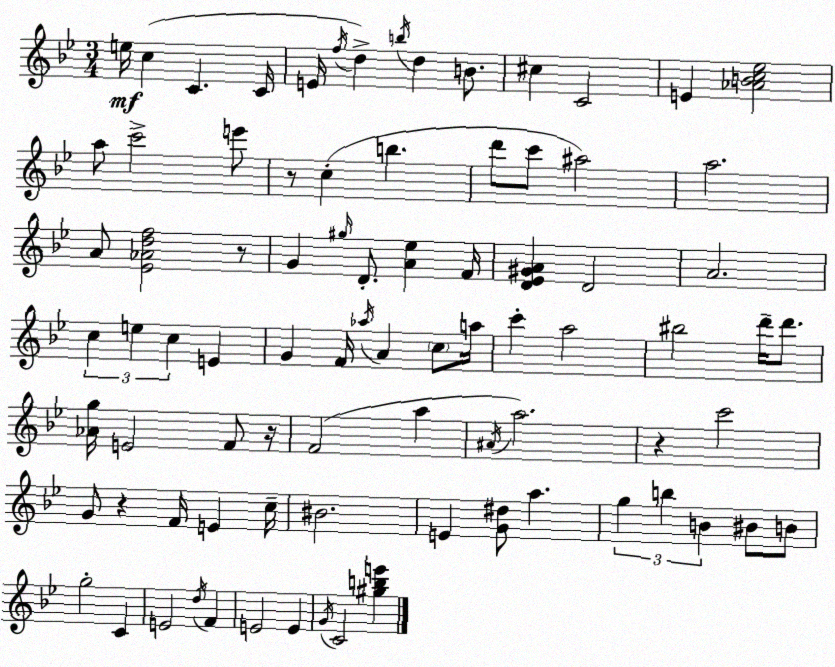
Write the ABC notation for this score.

X:1
T:
M:3/4
L:1/8
K:Bb
!mf!=e/2 (c2 C3 C/2 | =E/2 {/f/2} !accent!d2) {/=b/2} d2 =B3/2 | ^c2 =C4 | =E2 [_A=Bc_e]4 |
a !accent!c'4 =e' | z (.c2 =b3 | d' c' ^a4) | a6 |
A [E_Adf]4 z | G2 {^g/2} .D3/2 [Ae]2 F/2 | [DE^GA]2 D4 | A6 |
(3c2 =e2 c2 =E2 | G2 F/2 {/_a/2} =A2 c =a/2 | .c'2 a4 | ^b4 !tenuto!d'/2 d'3/2 |
[_Ag]/2 =E4 F z/2 | (F4 a2 | {/^A/2} =a6) | z2 c'4 |
G z2 F/2 =E2 !tenuto!c/2 | ^B6 | =E2 [G^d] a3 | (3g2 =b2 =B2 ^B =B |
.g4 C2 | =E4 {/d/2} F2 | =E4 =E2 | {/G/2} C4 [^g=b=e']2 |]